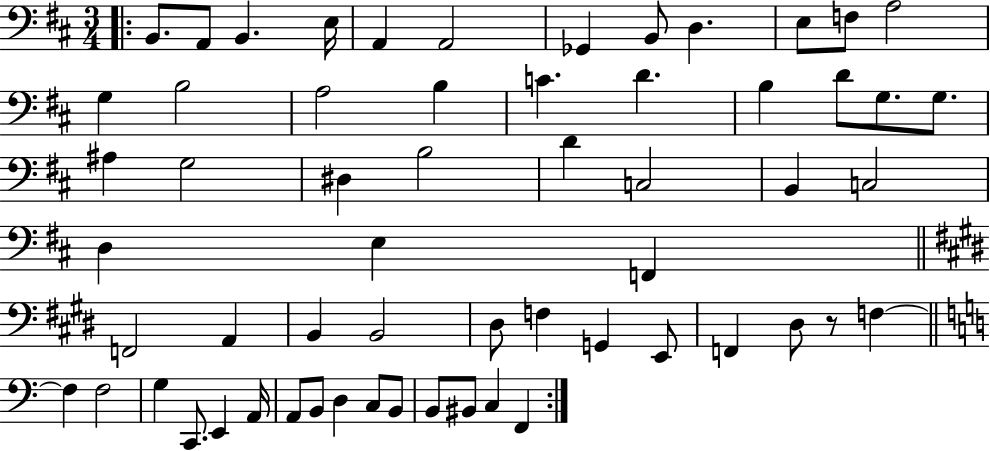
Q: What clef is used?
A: bass